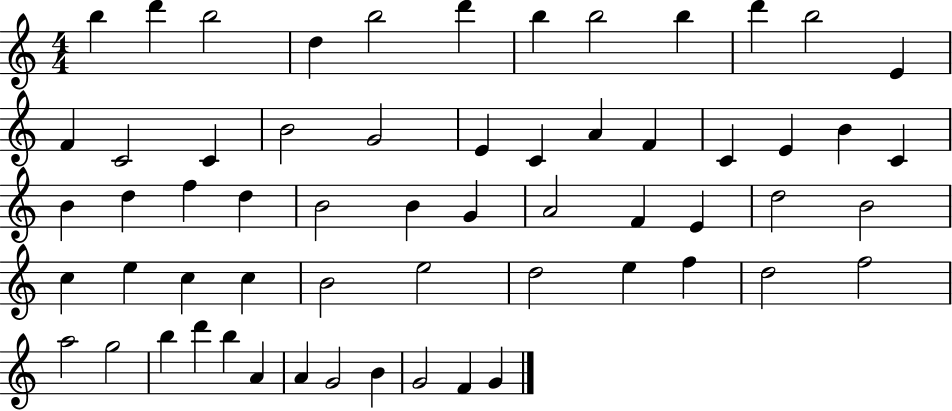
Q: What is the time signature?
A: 4/4